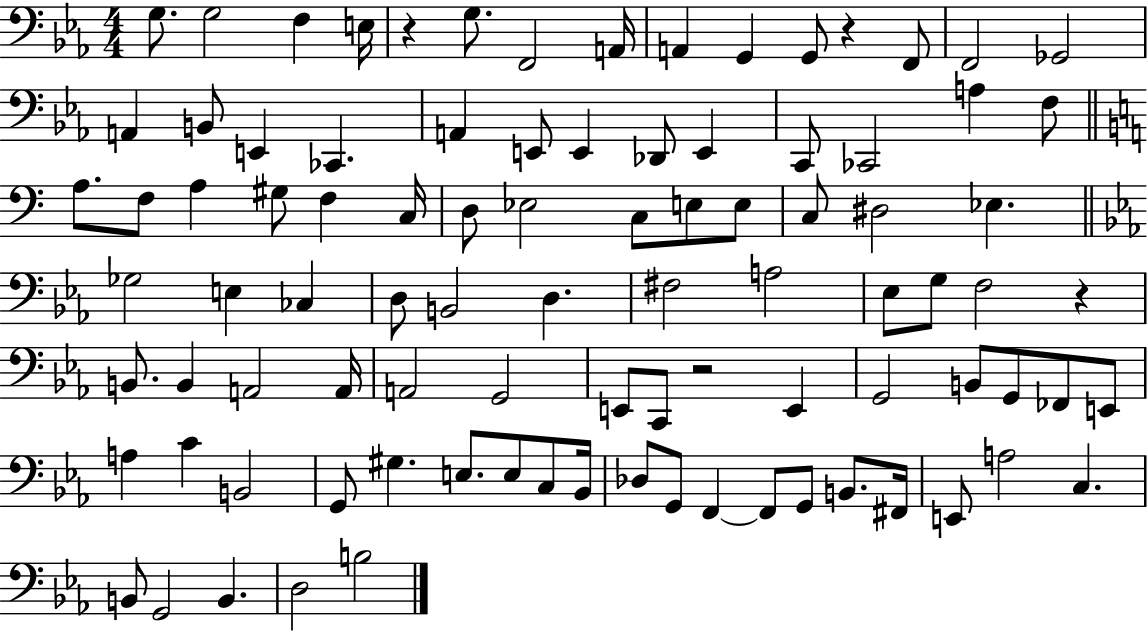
{
  \clef bass
  \numericTimeSignature
  \time 4/4
  \key ees \major
  g8. g2 f4 e16 | r4 g8. f,2 a,16 | a,4 g,4 g,8 r4 f,8 | f,2 ges,2 | \break a,4 b,8 e,4 ces,4. | a,4 e,8 e,4 des,8 e,4 | c,8 ces,2 a4 f8 | \bar "||" \break \key c \major a8. f8 a4 gis8 f4 c16 | d8 ees2 c8 e8 e8 | c8 dis2 ees4. | \bar "||" \break \key c \minor ges2 e4 ces4 | d8 b,2 d4. | fis2 a2 | ees8 g8 f2 r4 | \break b,8. b,4 a,2 a,16 | a,2 g,2 | e,8 c,8 r2 e,4 | g,2 b,8 g,8 fes,8 e,8 | \break a4 c'4 b,2 | g,8 gis4. e8. e8 c8 bes,16 | des8 g,8 f,4~ f,8 g,8 b,8. fis,16 | e,8 a2 c4. | \break b,8 g,2 b,4. | d2 b2 | \bar "|."
}